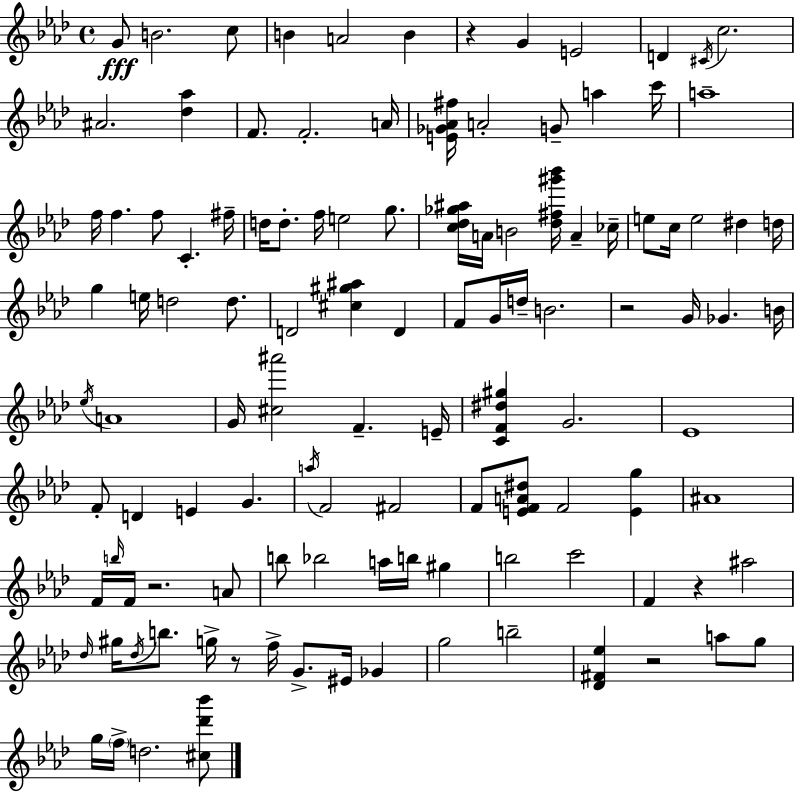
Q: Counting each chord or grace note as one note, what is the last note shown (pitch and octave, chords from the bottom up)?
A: [C#5,Db6,Bb6]